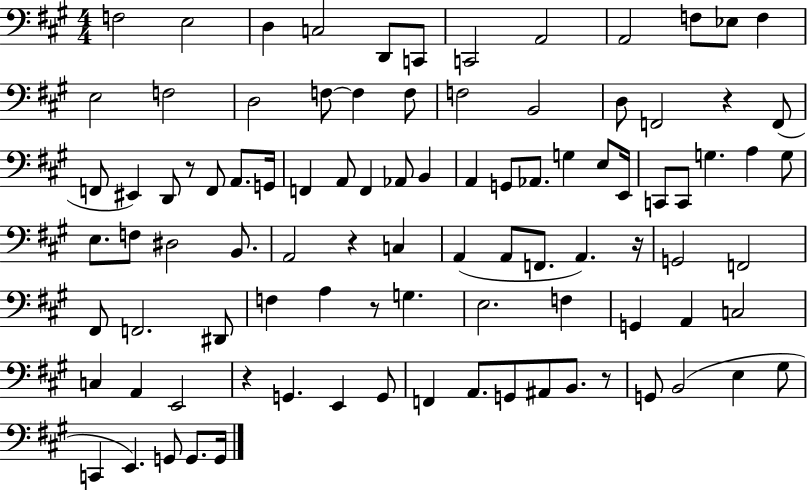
{
  \clef bass
  \numericTimeSignature
  \time 4/4
  \key a \major
  f2 e2 | d4 c2 d,8 c,8 | c,2 a,2 | a,2 f8 ees8 f4 | \break e2 f2 | d2 f8~ f4 f8 | f2 b,2 | d8 f,2 r4 f,8( | \break f,8 eis,4) d,8 r8 f,8 a,8. g,16 | f,4 a,8 f,4 aes,8 b,4 | a,4 g,8 aes,8. g4 e8 e,16 | c,8 c,8 g4. a4 g8 | \break e8. f8 dis2 b,8. | a,2 r4 c4 | a,4( a,8 f,8. a,4.) r16 | g,2 f,2 | \break fis,8 f,2. dis,8 | f4 a4 r8 g4. | e2. f4 | g,4 a,4 c2 | \break c4 a,4 e,2 | r4 g,4. e,4 g,8 | f,4 a,8. g,8 ais,8 b,8. r8 | g,8 b,2( e4 gis8 | \break c,4 e,4.) g,8 g,8. g,16 | \bar "|."
}